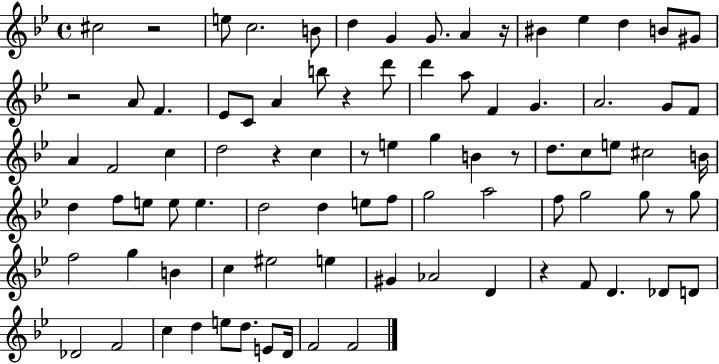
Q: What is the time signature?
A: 4/4